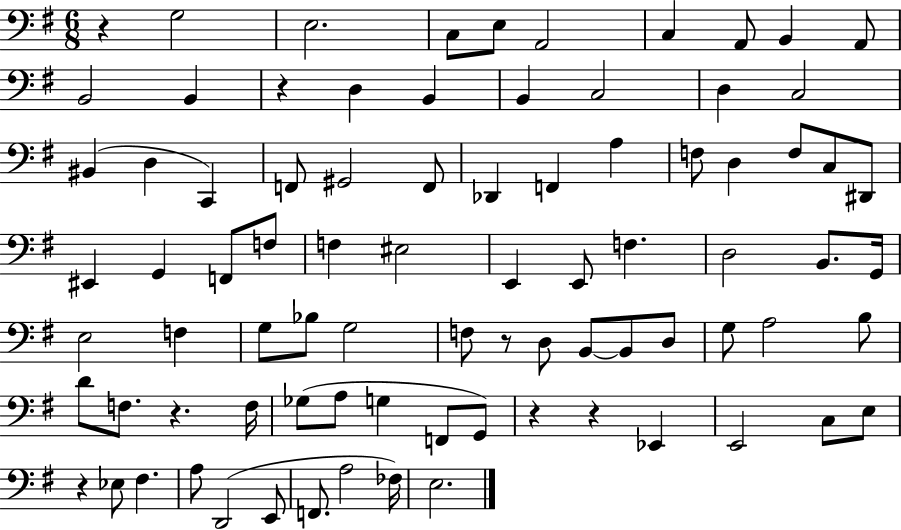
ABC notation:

X:1
T:
M:6/8
L:1/8
K:G clef=bass
z2 G,4 | E,6 | C, E, A,,4 | C,2 A,, B,,2 A,, |
B,,4 B,,2 | z2 D,2 B,,2 | B,,2 C,4 | D,2 C,4 |
(^B,,2 D,2 C,,2) | =F,, ^G,,4 =F,, | _D,,2 =F,,2 A,2 | =F, D,2 =F, C, ^D,, |
^E,,2 G,,2 =F,, =F, | =F,2 ^E,4 | E,,2 E,, =F,3 | D,4 B,,3/2 G,,/2 |
E,4 =F,2 | G, _B, G,4 | =F, z D, B,,- B,, D, | G, A,4 B, |
D =F,3/2 z3 =F,/2 | (_G, A, =G,2 =F,, =G,,) | z2 z2 _E,,2 | E,,4 C, E, |
z2 _E, F,3 | A, (D,,4 E,, | =F,,3/2 A,4 _F,/2) | E,6 |]